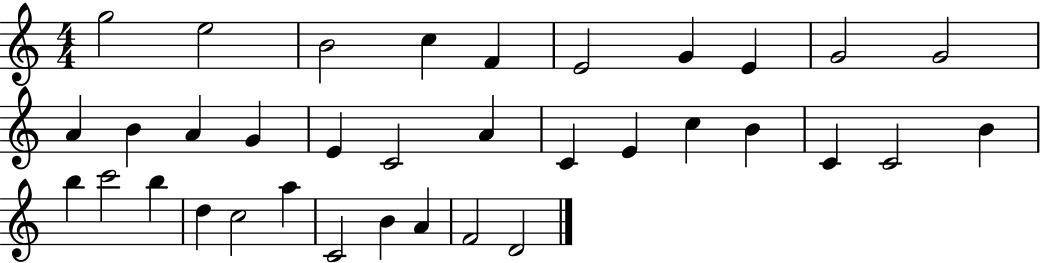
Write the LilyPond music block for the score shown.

{
  \clef treble
  \numericTimeSignature
  \time 4/4
  \key c \major
  g''2 e''2 | b'2 c''4 f'4 | e'2 g'4 e'4 | g'2 g'2 | \break a'4 b'4 a'4 g'4 | e'4 c'2 a'4 | c'4 e'4 c''4 b'4 | c'4 c'2 b'4 | \break b''4 c'''2 b''4 | d''4 c''2 a''4 | c'2 b'4 a'4 | f'2 d'2 | \break \bar "|."
}